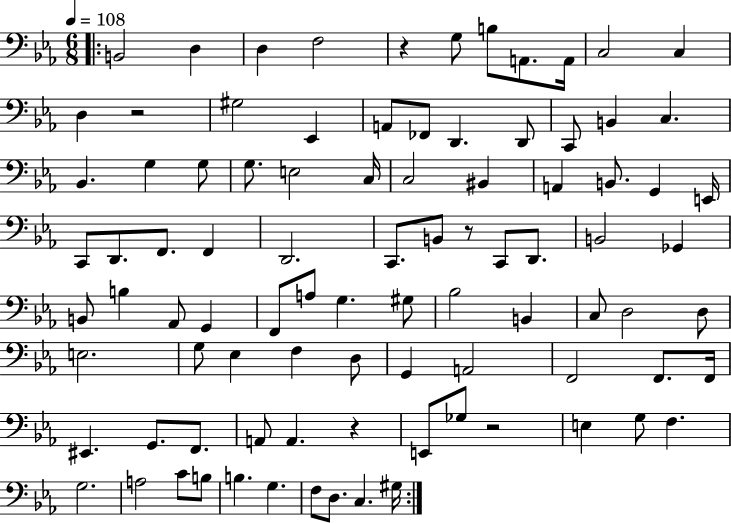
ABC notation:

X:1
T:
M:6/8
L:1/8
Q:1/4=108
K:Eb clef=bass
|: =B,,4 D,2 | D,2 F,4 | z2 G, =B, =A,,3/2 =A,,/2 | C,4 C,2 |
D,2 z4 | ^G,4 E,,2 | =A,, _F,, D,,3 D,, | C,, =B,,2 C,3 |
B,,3 G,2 G, | G,3/2 =E,4 C,/2 | C,4 ^B,,2 | =A,,2 =B,,3/2 G,,2 =E,,/2 |
C,, D,,3/2 F,,3/2 F,,2 | D,,6 | C,,3/2 =B,, z C,, D,,3/2 | =B,,4 _G,,2 |
=B,, =B,2 A,, G,,2 | F,, =A, G,3 ^G, | B,4 =B,,2 | C, D,4 D, |
=E,6 | G, E,2 F,2 D, | G,,2 =A,,4 | F,,4 F,,3/2 F,,/2 |
^E,,3 G,,3/2 F,,3/2 | =A,, =A,,3 z2 | =E,, _G, z4 | =E,2 G, F,3 |
G,6 | =A,4 C =B, | =B,3 G,3 | F, D,3/2 C,3 ^G,/2 :|